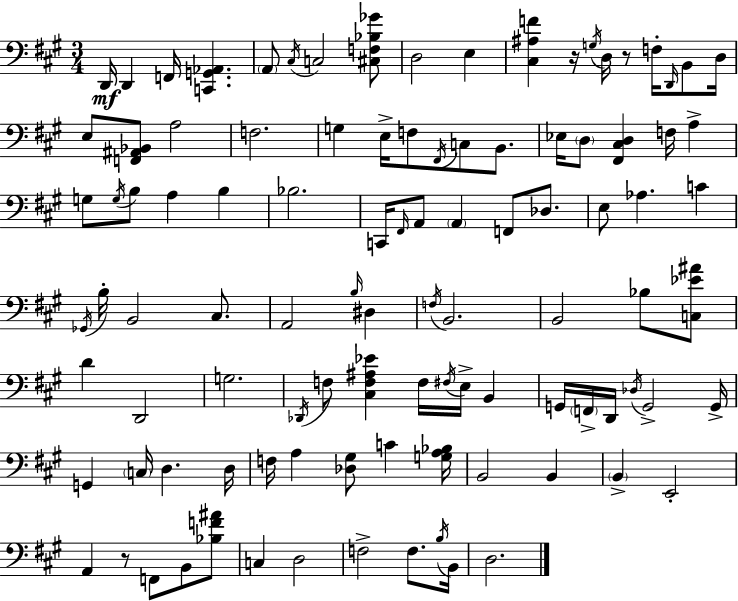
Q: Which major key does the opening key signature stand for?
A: A major